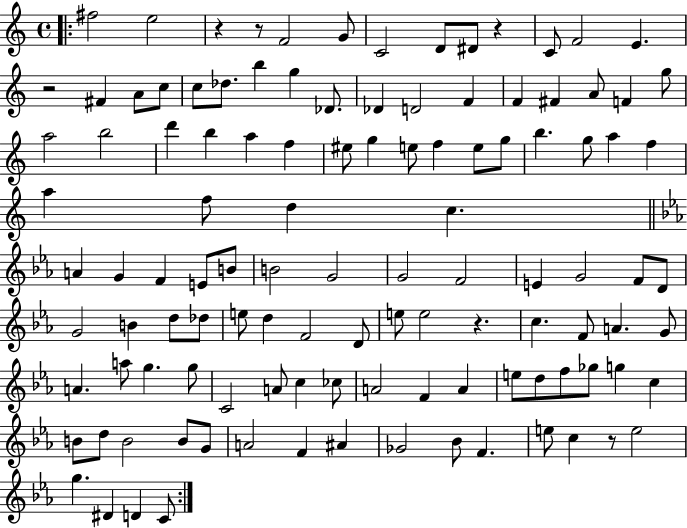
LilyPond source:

{
  \clef treble
  \time 4/4
  \defaultTimeSignature
  \key c \major
  \repeat volta 2 { \bar ".|:" fis''2 e''2 | r4 r8 f'2 g'8 | c'2 d'8 dis'8 r4 | c'8 f'2 e'4. | \break r2 fis'4 a'8 c''8 | c''8 des''8. b''4 g''4 des'8. | des'4 d'2 f'4 | f'4 fis'4 a'8 f'4 g''8 | \break a''2 b''2 | d'''4 b''4 a''4 f''4 | eis''8 g''4 e''8 f''4 e''8 g''8 | b''4. g''8 a''4 f''4 | \break a''4 f''8 d''4 c''4. | \bar "||" \break \key c \minor a'4 g'4 f'4 e'8 b'8 | b'2 g'2 | g'2 f'2 | e'4 g'2 f'8 d'8 | \break g'2 b'4 d''8 des''8 | e''8 d''4 f'2 d'8 | e''8 e''2 r4. | c''4. f'8 a'4. g'8 | \break a'4. a''8 g''4. g''8 | c'2 a'8 c''4 ces''8 | a'2 f'4 a'4 | e''8 d''8 f''8 ges''8 g''4 c''4 | \break b'8 d''8 b'2 b'8 g'8 | a'2 f'4 ais'4 | ges'2 bes'8 f'4. | e''8 c''4 r8 e''2 | \break g''4. dis'4 d'4 c'8 | }
}